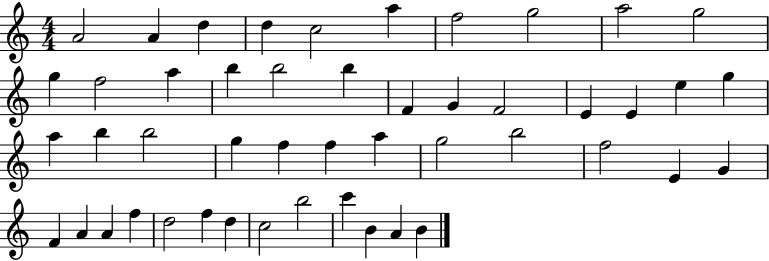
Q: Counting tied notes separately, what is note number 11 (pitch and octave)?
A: G5